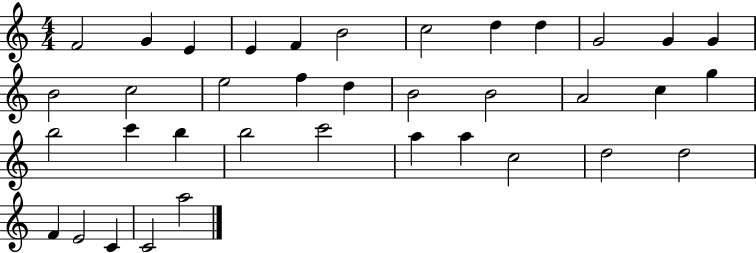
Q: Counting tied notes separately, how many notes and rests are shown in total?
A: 37